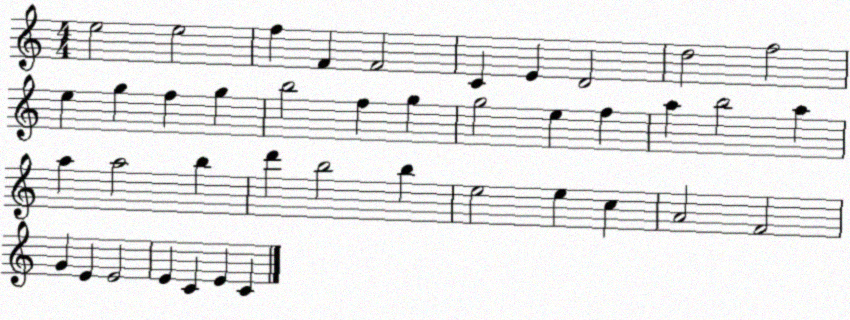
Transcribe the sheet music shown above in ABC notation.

X:1
T:
M:4/4
L:1/8
K:C
e4 e4 | f2 F2 F4 | C2 E2 D4 | d4 f4 |
e2 g2 f2 g2 | b4 f2 g2 | g4 e2 f2 | a2 b4 a2 |
a2 a4 b2 | d'2 b4 b2 | e4 e2 c2 | A4 F4 |
G2 E2 E4 | E2 C2 E2 C2 |]